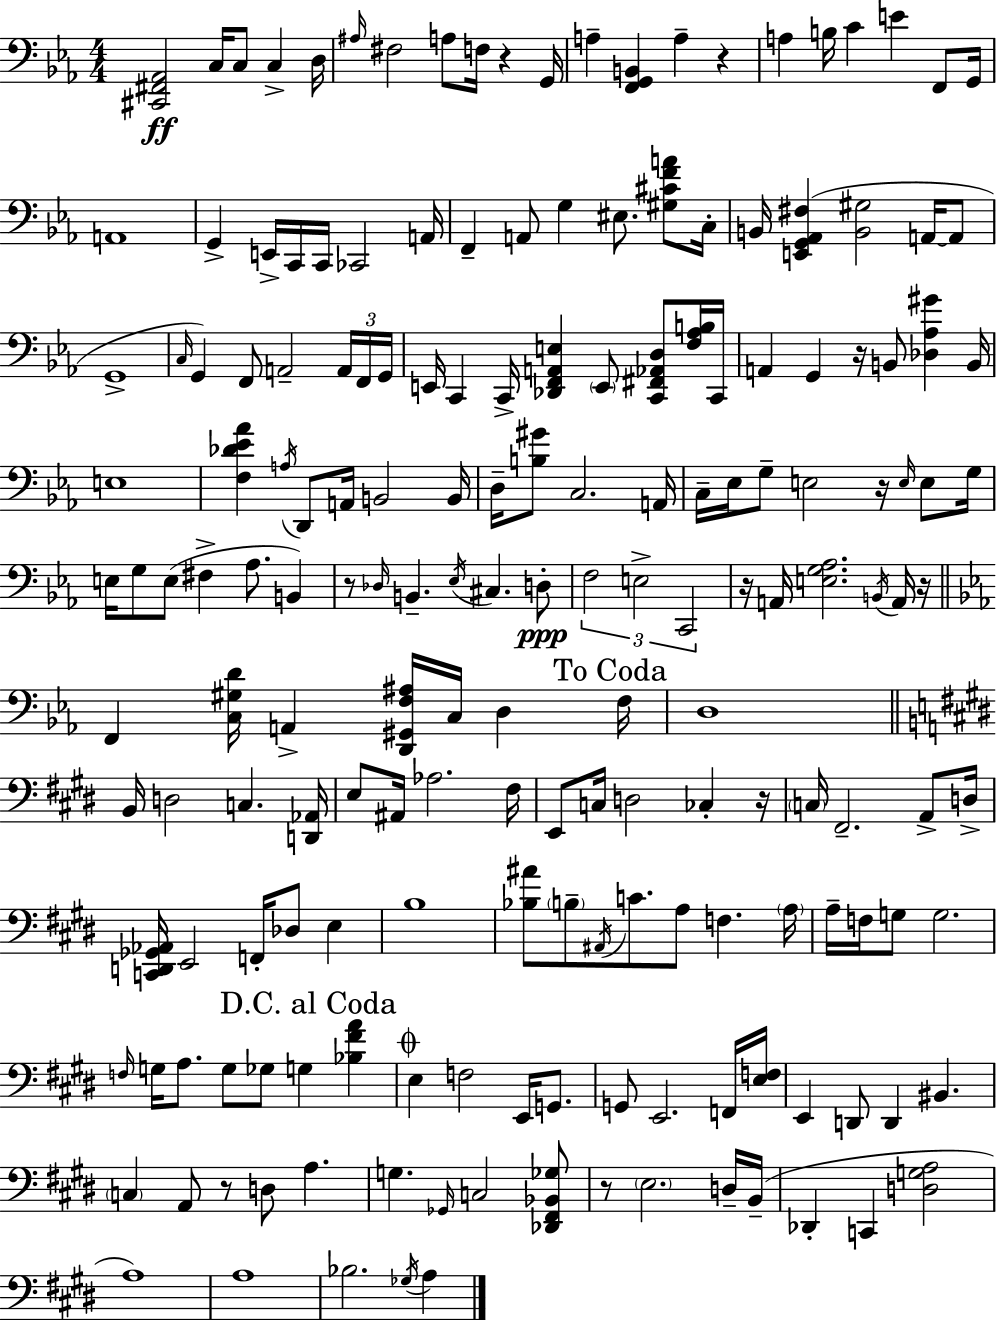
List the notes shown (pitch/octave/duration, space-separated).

[C#2,F#2,Ab2]/h C3/s C3/e C3/q D3/s {A#3/s} F#3/h A3/e F3/s R/q G2/s A3/q [F2,G2,B2]/q A3/q R/q A3/q B3/s C4/q E4/q F2/e G2/s A2/w G2/q E2/s C2/s C2/s Cb2/h A2/s F2/q A2/e G3/q E#3/e. [G#3,C#4,F4,A4]/e C3/s B2/s [E2,G2,Ab2,F#3]/q [B2,G#3]/h A2/s A2/e G2/w {C3/s} G2/q F2/e A2/h 3(A2/s F2/s G2/s) E2/s C2/q C2/s [Db2,F2,A2,E3]/q E2/e [C2,F#2,Ab2,D3]/e [F3,Ab3,B3]/s C2/s A2/q G2/q R/s B2/e [Db3,Ab3,G#4]/q B2/s E3/w [F3,Db4,Eb4,Ab4]/q {A3/s} D2/e A2/s B2/h B2/s D3/s [B3,G#4]/e C3/h. A2/s C3/s Eb3/s G3/e E3/h R/s {E3/s} E3/e G3/s E3/s G3/e E3/e F#3/q Ab3/e. B2/q R/e {Db3/s} B2/q. {Eb3/s} C#3/q. D3/e 3(F3/h E3/h C2/h) R/s A2/s [E3,G3,Ab3]/h. {B2/s} A2/s R/s F2/q [C3,G#3,D4]/s A2/q [D2,G#2,F3,A#3]/s C3/s D3/q F3/s D3/w B2/s D3/h C3/q. [D2,Ab2]/s E3/e A#2/s Ab3/h. F#3/s E2/e C3/s D3/h Cb3/q R/s C3/s F#2/h. A2/e D3/s [C2,D2,Gb2,Ab2]/s E2/h F2/s Db3/e E3/q B3/w [Bb3,A#4]/e B3/e {A#2/s} C4/e. A3/e F3/q. A3/s A3/s F3/s G3/e G3/h. {F3/s} G3/s A3/e. G3/e Gb3/e G3/q [Bb3,F#4,A4]/q E3/q F3/h E2/s G2/e. G2/e E2/h. F2/s [E3,F3]/s E2/q D2/e D2/q B#2/q. C3/q A2/e R/e D3/e A3/q. G3/q. {Gb2/s} C3/h [Db2,F#2,Bb2,Gb3]/e R/e E3/h. D3/s B2/s Db2/q C2/q [D3,G3,A3]/h A3/w A3/w Bb3/h. {Gb3/s} A3/q